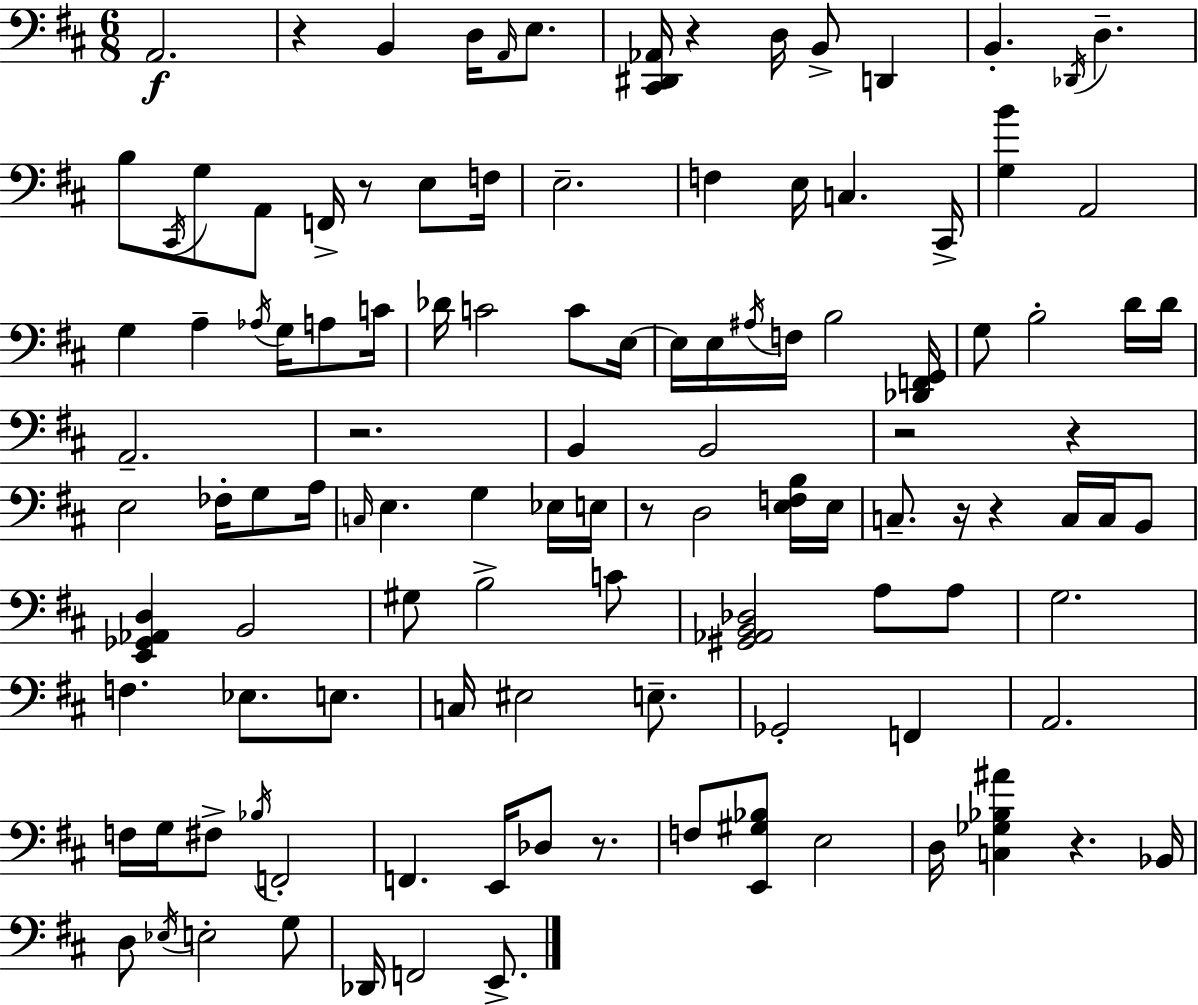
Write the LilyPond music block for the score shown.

{
  \clef bass
  \numericTimeSignature
  \time 6/8
  \key d \major
  a,2.\f | r4 b,4 d16 \grace { a,16 } e8. | <cis, dis, aes,>16 r4 d16 b,8-> d,4 | b,4.-. \acciaccatura { des,16 } d4.-- | \break b8 \acciaccatura { cis,16 } g8 a,8 f,16-> r8 e8 f16 | e2.-- | f4 e16 c4. cis,16-> | <g b'>4 a,2 | \break g4 a4-- \acciaccatura { aes16 } g16 a8 c'16 | des'16 c'2 c'8 e16~ | e16 e16 \acciaccatura { ais16 } f16 b2 <des, f, g,>16 | g8 b2-. d'16 d'16 | \break a,2.-- | r2. | b,4 b,2 | r2 r4 | \break e2 fes16-. g8 a16 | \grace { c16 } e4. g4 ees16 e16 | r8 d2 <e f b>16 e16 | c8.-- r16 r4 c16 c16 b,8 | \break <e, ges, aes, d>4 b,2 | gis8 b2-> c'8 | <gis, aes, b, des>2 a8 a8 | g2. | \break f4. ees8. e8. | c16 eis2 e8.-- | ges,2-. f,4 | a,2. | \break f16 g16 fis8-> \acciaccatura { bes16 } f,2-. | f,4. e,16 des8 r8. | f8 <e, gis bes>8 e2 | d16 <c ges bes ais'>4 r4. bes,16 | \break d8 \acciaccatura { ees16 } e2-. g8 | des,16 f,2 e,8.-> | \bar "|."
}